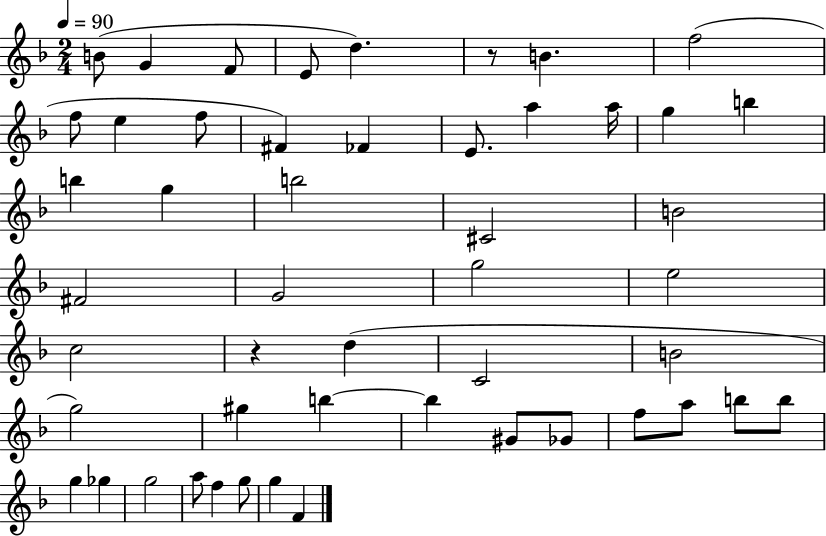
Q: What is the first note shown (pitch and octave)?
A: B4